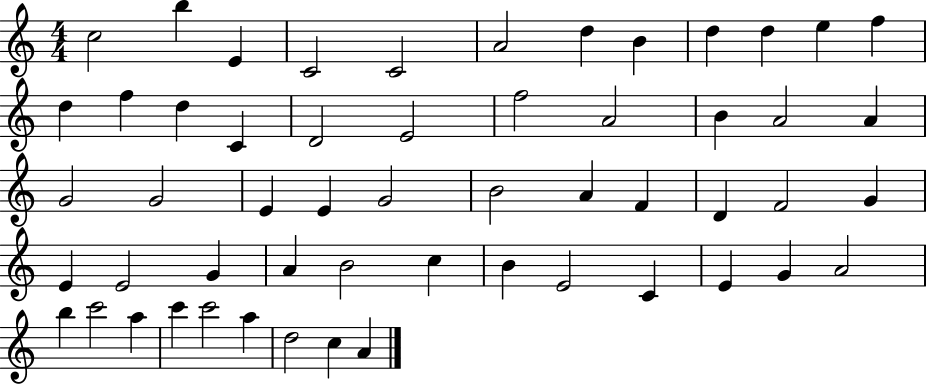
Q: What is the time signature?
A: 4/4